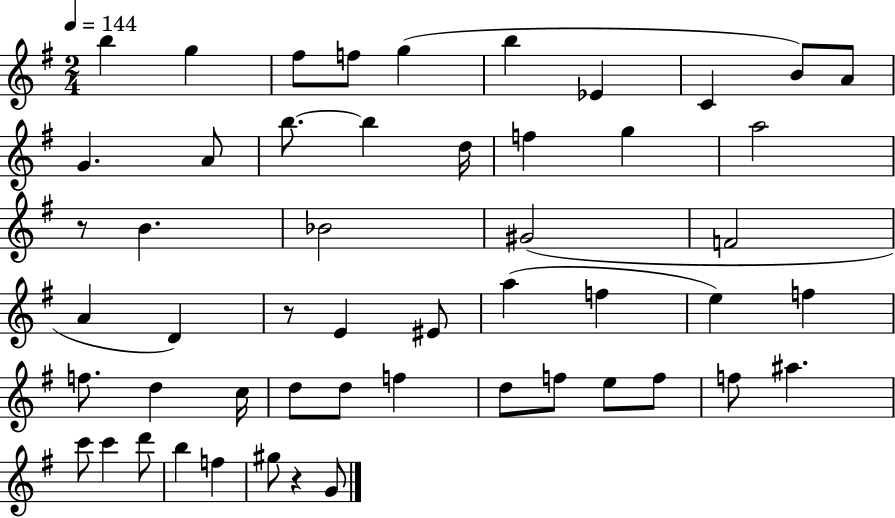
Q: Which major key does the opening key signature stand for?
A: G major